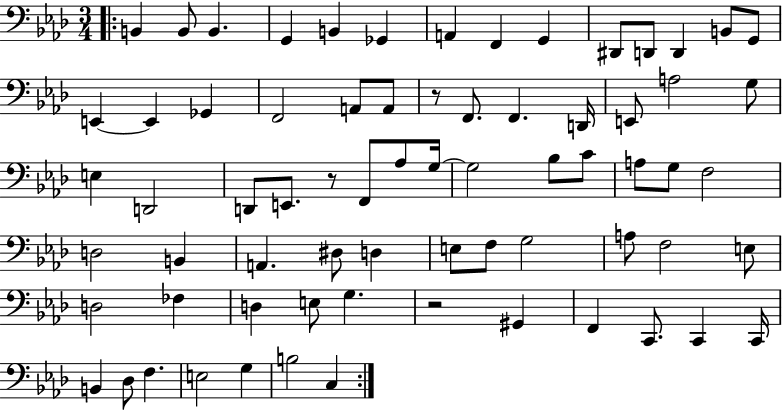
B2/q B2/e B2/q. G2/q B2/q Gb2/q A2/q F2/q G2/q D#2/e D2/e D2/q B2/e G2/e E2/q E2/q Gb2/q F2/h A2/e A2/e R/e F2/e. F2/q. D2/s E2/e A3/h G3/e E3/q D2/h D2/e E2/e. R/e F2/e Ab3/e G3/s G3/h Bb3/e C4/e A3/e G3/e F3/h D3/h B2/q A2/q. D#3/e D3/q E3/e F3/e G3/h A3/e F3/h E3/e D3/h Fb3/q D3/q E3/e G3/q. R/h G#2/q F2/q C2/e. C2/q C2/s B2/q Db3/e F3/q. E3/h G3/q B3/h C3/q